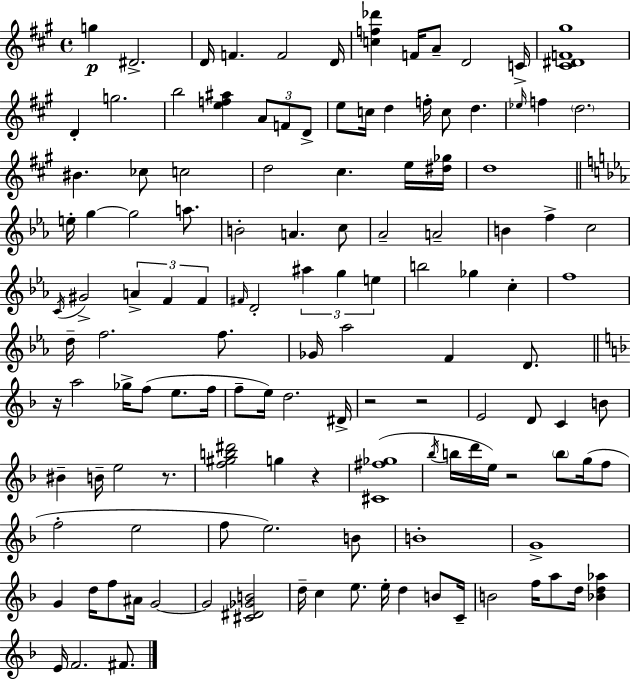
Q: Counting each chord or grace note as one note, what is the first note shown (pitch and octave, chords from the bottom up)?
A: G5